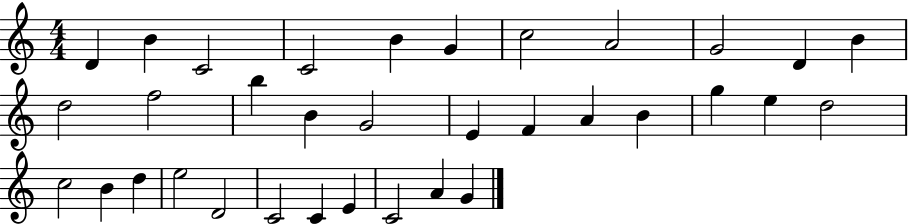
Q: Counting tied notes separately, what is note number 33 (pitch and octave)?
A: A4